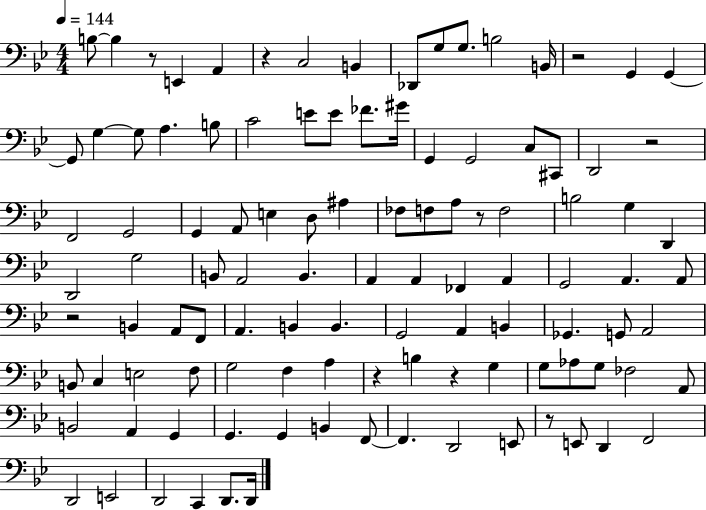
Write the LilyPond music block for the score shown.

{
  \clef bass
  \numericTimeSignature
  \time 4/4
  \key bes \major
  \tempo 4 = 144
  b8~ b4 r8 e,4 a,4 | r4 c2 b,4 | des,8 g8 g8. b2 b,16 | r2 g,4 g,4~ | \break g,8 g4~ g8 a4. b8 | c'2 e'8 e'8 fes'8. gis'16 | g,4 g,2 c8 cis,8 | d,2 r2 | \break f,2 g,2 | g,4 a,8 e4 d8 ais4 | fes8 f8 a8 r8 f2 | b2 g4 d,4 | \break d,2 g2 | b,8 a,2 b,4. | a,4 a,4 fes,4 a,4 | g,2 a,4. a,8 | \break r2 b,4 a,8 f,8 | a,4. b,4 b,4. | g,2 a,4 b,4 | ges,4. g,8 a,2 | \break b,8 c4 e2 f8 | g2 f4 a4 | r4 b4 r4 g4 | g8 aes8 g8 fes2 a,8 | \break b,2 a,4 g,4 | g,4. g,4 b,4 f,8~ | f,4. d,2 e,8 | r8 e,8 d,4 f,2 | \break d,2 e,2 | d,2 c,4 d,8. d,16 | \bar "|."
}